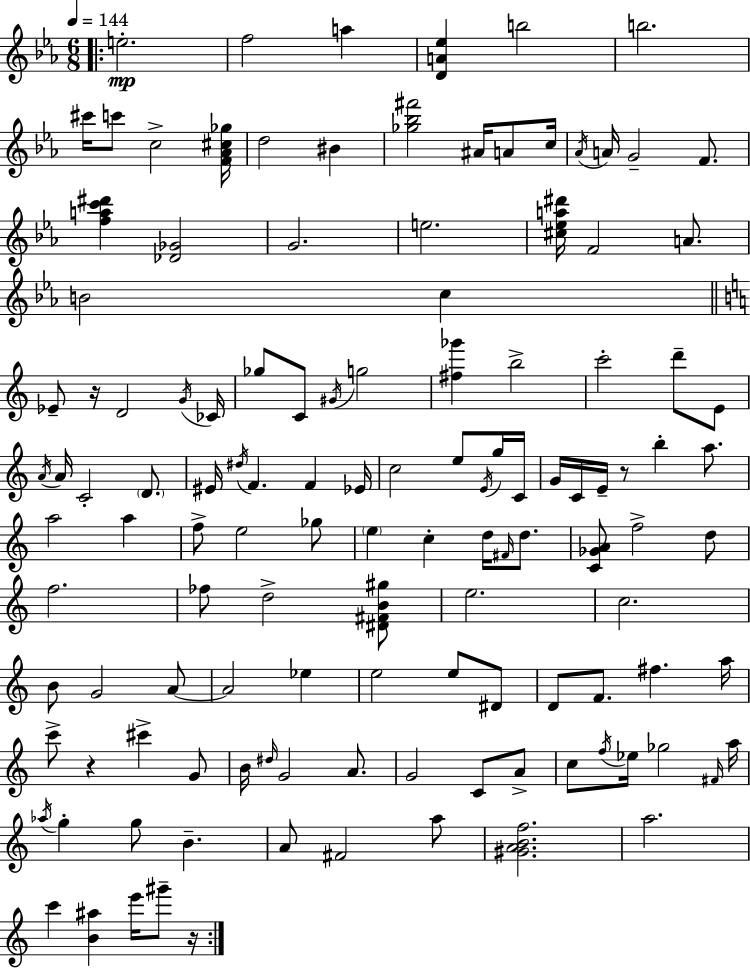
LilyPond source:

{
  \clef treble
  \numericTimeSignature
  \time 6/8
  \key c \minor
  \tempo 4 = 144
  \repeat volta 2 { \bar ".|:" e''2.-.\mp | f''2 a''4 | <d' a' ees''>4 b''2 | b''2. | \break cis'''16 c'''8 c''2-> <f' aes' cis'' ges''>16 | d''2 bis'4 | <ges'' bes'' fis'''>2 ais'16 a'8 c''16 | \acciaccatura { aes'16 } a'16 g'2-- f'8. | \break <f'' a'' c''' dis'''>4 <des' ges'>2 | g'2. | e''2. | <cis'' ees'' a'' dis'''>16 f'2 a'8. | \break b'2 c''4 | \bar "||" \break \key c \major ees'8-- r16 d'2 \acciaccatura { g'16 } ces'16 | ges''8 c'8 \acciaccatura { gis'16 } g''2 | <fis'' ges'''>4 b''2-> | c'''2-. d'''8-- e'8 | \break \acciaccatura { a'16 } a'16 c'2-. \parenthesize d'8. | eis'16 \acciaccatura { dis''16 } f'4. f'4 ees'16 | c''2 e''8 \acciaccatura { e'16 } g''16 c'16 | g'16 c'16 e'16-- r8 b''4-. a''8. | \break a''2 a''4 | f''8-> e''2 ges''8 | \parenthesize e''4 c''4-. d''16 \grace { fis'16 } d''8. | <c' ges' a'>8 f''2-> d''8 | \break f''2. | fes''8 d''2-> <dis' fis' b' gis''>8 | e''2. | c''2. | \break b'8 g'2 a'8~ | a'2 ees''4 | e''2 e''8 dis'8 | d'8 f'8. fis''4. a''16 | \break c'''8-> r4 cis'''4-> g'8 | b'16 \grace { dis''16 } g'2 a'8. | g'2 c'8 a'8-> | c''8 \acciaccatura { f''16 } ees''16 ges''2 \grace { fis'16 } a''16 | \break \acciaccatura { aes''16 } g''4-. g''8 b'4.-- | a'8 fis'2 a''8 | <gis' a' b' f''>2. | a''2. | \break c'''4 <b' ais''>4 e'''16 gis'''8-- r16 | }
}